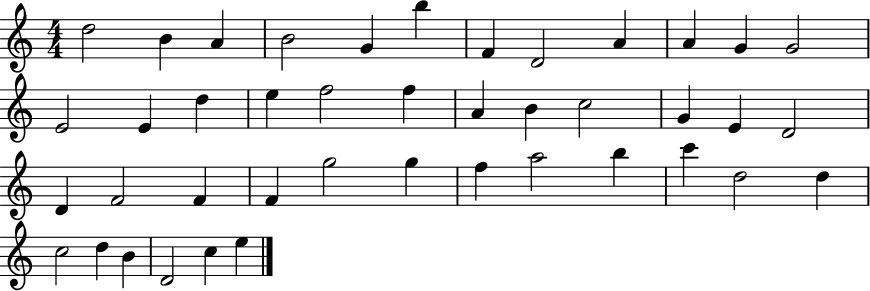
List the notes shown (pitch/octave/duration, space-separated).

D5/h B4/q A4/q B4/h G4/q B5/q F4/q D4/h A4/q A4/q G4/q G4/h E4/h E4/q D5/q E5/q F5/h F5/q A4/q B4/q C5/h G4/q E4/q D4/h D4/q F4/h F4/q F4/q G5/h G5/q F5/q A5/h B5/q C6/q D5/h D5/q C5/h D5/q B4/q D4/h C5/q E5/q